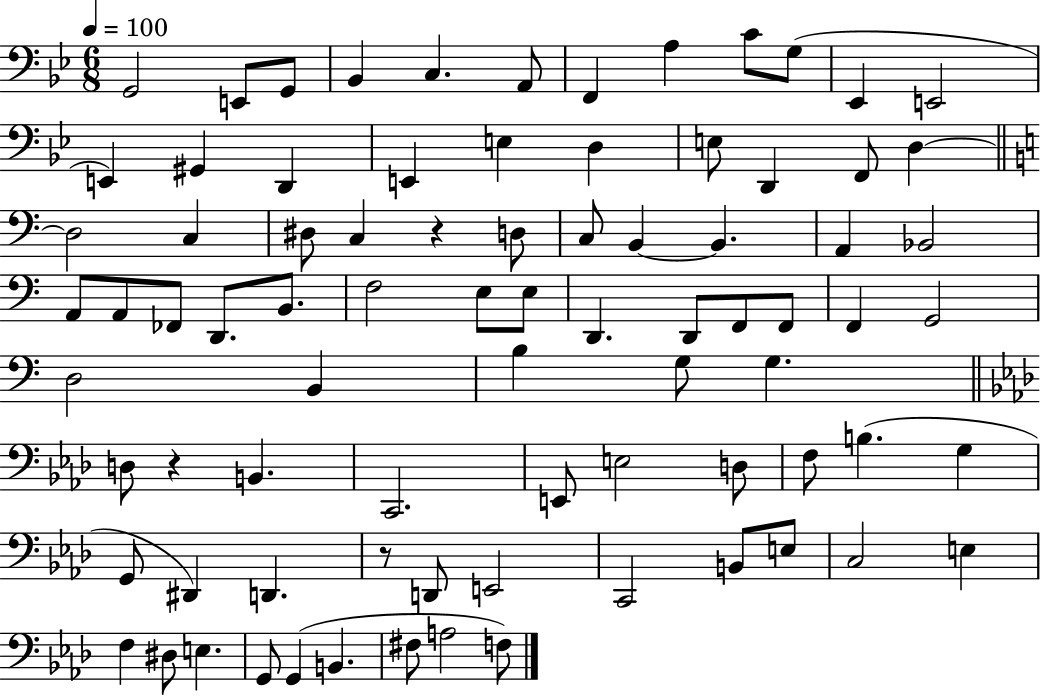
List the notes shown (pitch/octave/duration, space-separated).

G2/h E2/e G2/e Bb2/q C3/q. A2/e F2/q A3/q C4/e G3/e Eb2/q E2/h E2/q G#2/q D2/q E2/q E3/q D3/q E3/e D2/q F2/e D3/q D3/h C3/q D#3/e C3/q R/q D3/e C3/e B2/q B2/q. A2/q Bb2/h A2/e A2/e Fb2/e D2/e. B2/e. F3/h E3/e E3/e D2/q. D2/e F2/e F2/e F2/q G2/h D3/h B2/q B3/q G3/e G3/q. D3/e R/q B2/q. C2/h. E2/e E3/h D3/e F3/e B3/q. G3/q G2/e D#2/q D2/q. R/e D2/e E2/h C2/h B2/e E3/e C3/h E3/q F3/q D#3/e E3/q. G2/e G2/q B2/q. F#3/e A3/h F3/e